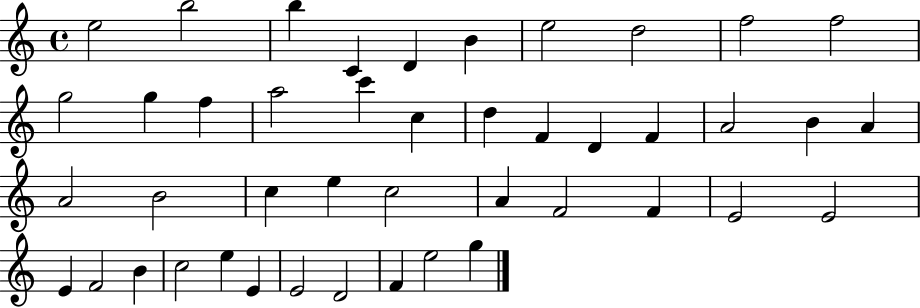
{
  \clef treble
  \time 4/4
  \defaultTimeSignature
  \key c \major
  e''2 b''2 | b''4 c'4 d'4 b'4 | e''2 d''2 | f''2 f''2 | \break g''2 g''4 f''4 | a''2 c'''4 c''4 | d''4 f'4 d'4 f'4 | a'2 b'4 a'4 | \break a'2 b'2 | c''4 e''4 c''2 | a'4 f'2 f'4 | e'2 e'2 | \break e'4 f'2 b'4 | c''2 e''4 e'4 | e'2 d'2 | f'4 e''2 g''4 | \break \bar "|."
}